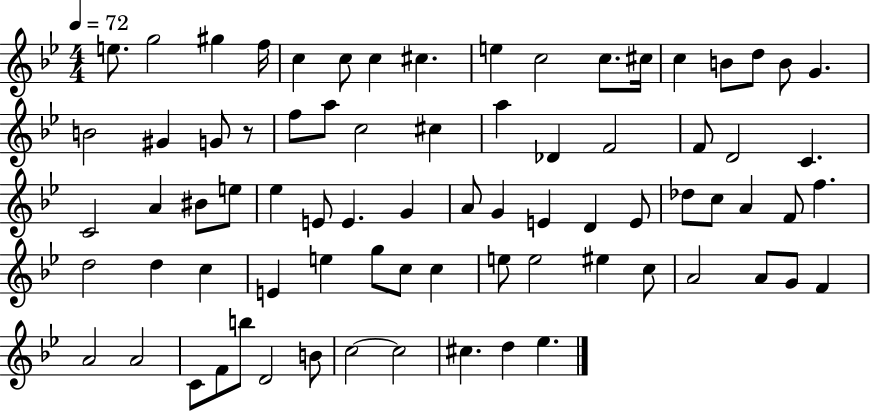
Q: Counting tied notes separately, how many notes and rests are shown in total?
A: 77